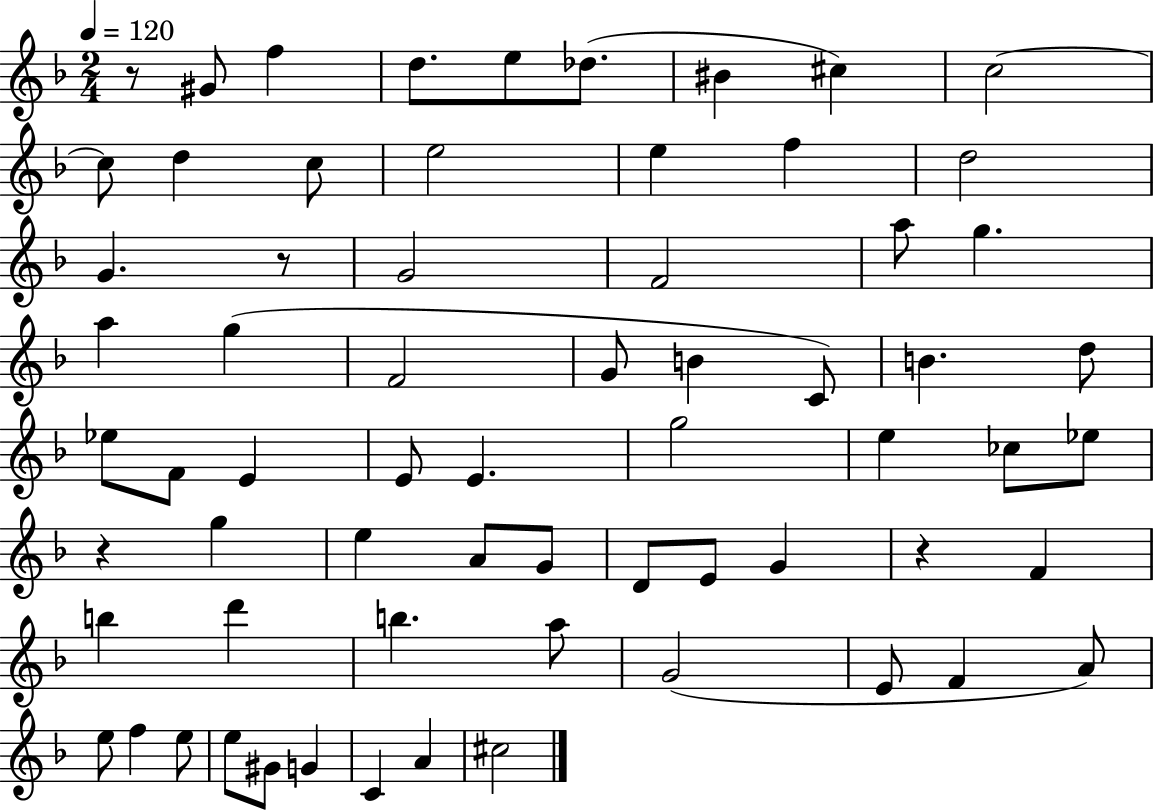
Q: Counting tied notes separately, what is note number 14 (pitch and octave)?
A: F5